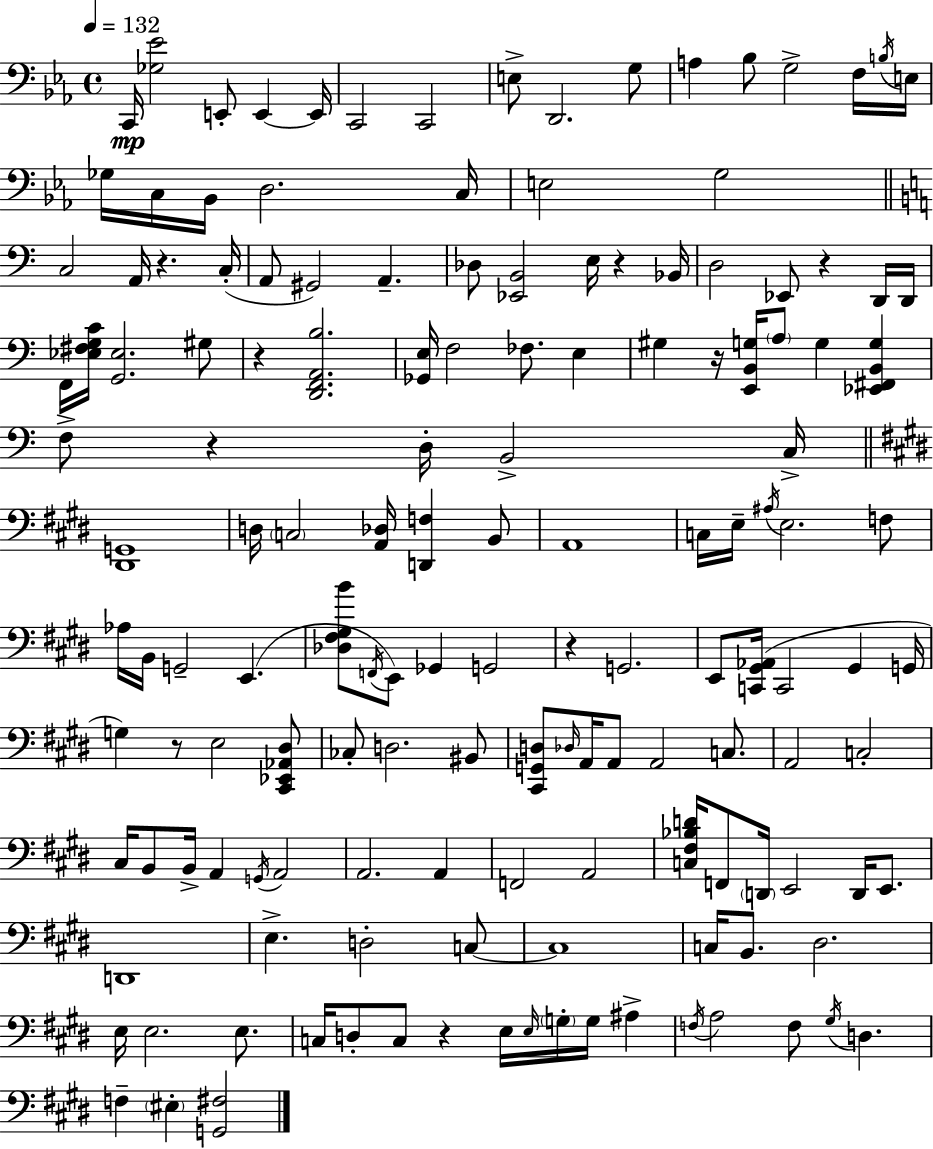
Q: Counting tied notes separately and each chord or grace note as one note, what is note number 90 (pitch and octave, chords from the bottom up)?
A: Db3